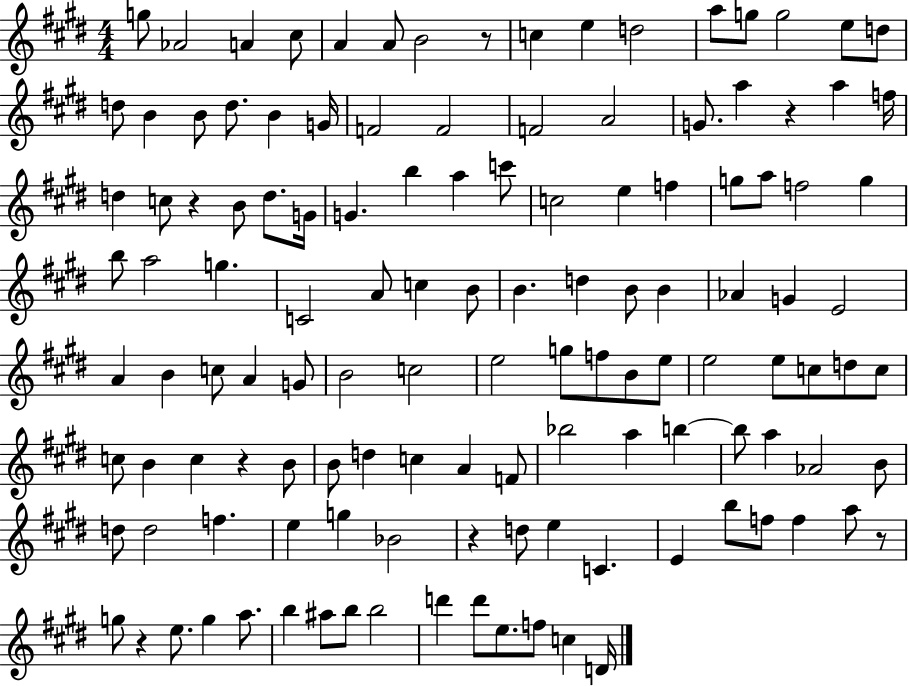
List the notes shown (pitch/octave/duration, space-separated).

G5/e Ab4/h A4/q C#5/e A4/q A4/e B4/h R/e C5/q E5/q D5/h A5/e G5/e G5/h E5/e D5/e D5/e B4/q B4/e D5/e. B4/q G4/s F4/h F4/h F4/h A4/h G4/e. A5/q R/q A5/q F5/s D5/q C5/e R/q B4/e D5/e. G4/s G4/q. B5/q A5/q C6/e C5/h E5/q F5/q G5/e A5/e F5/h G5/q B5/e A5/h G5/q. C4/h A4/e C5/q B4/e B4/q. D5/q B4/e B4/q Ab4/q G4/q E4/h A4/q B4/q C5/e A4/q G4/e B4/h C5/h E5/h G5/e F5/e B4/e E5/e E5/h E5/e C5/e D5/e C5/e C5/e B4/q C5/q R/q B4/e B4/e D5/q C5/q A4/q F4/e Bb5/h A5/q B5/q B5/e A5/q Ab4/h B4/e D5/e D5/h F5/q. E5/q G5/q Bb4/h R/q D5/e E5/q C4/q. E4/q B5/e F5/e F5/q A5/e R/e G5/e R/q E5/e. G5/q A5/e. B5/q A#5/e B5/e B5/h D6/q D6/e E5/e. F5/e C5/q D4/s